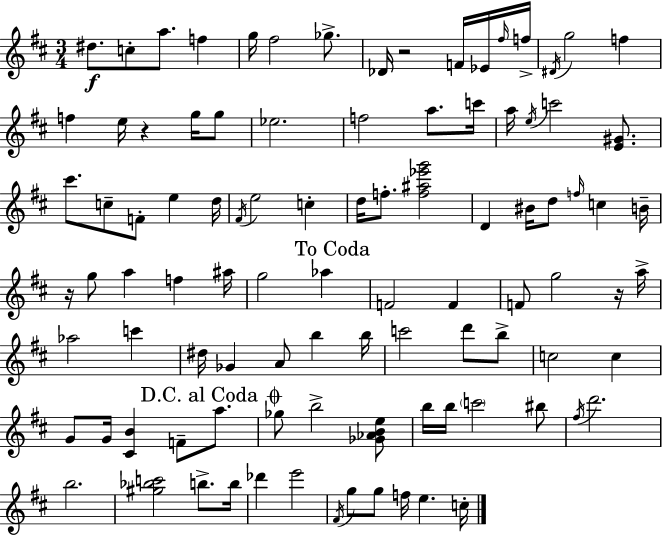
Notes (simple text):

D#5/e. C5/e A5/e. F5/q G5/s F#5/h Gb5/e. Db4/s R/h F4/s Eb4/s {F#5/s} F5/s {D#4/s} G5/h F5/q F5/q E5/s R/q G5/s G5/e Eb5/h. F5/h A5/e. C6/s A5/s {E5/s} C6/h [E4,G#4]/e. C#6/e. C5/e F4/e E5/q D5/s {F#4/s} E5/h C5/q D5/s F5/e. [F5,A#5,Eb6,G6]/h D4/q B#4/s D5/e {F5/s} C5/q B4/s R/s G5/e A5/q F5/q A#5/s G5/h Ab5/q F4/h F4/q F4/e G5/h R/s A5/s Ab5/h C6/q D#5/s Gb4/q A4/e B5/q B5/s C6/h D6/e B5/e C5/h C5/q G4/e G4/s [C#4,B4]/q F4/e A5/e. Gb5/e B5/h [Gb4,Ab4,B4,E5]/e B5/s B5/s C6/h B#5/e {F#5/s} D6/h. B5/h. [G#5,Bb5,C6]/h B5/e. B5/s Db6/q E6/h {F#4/s} G5/e G5/e F5/s E5/q. C5/s